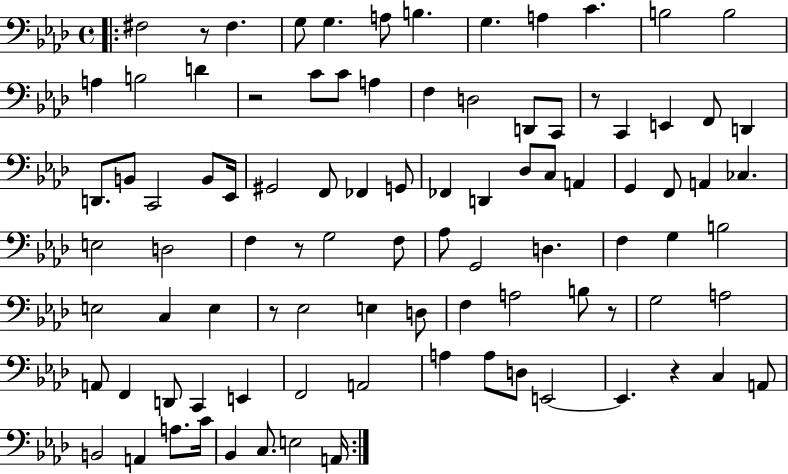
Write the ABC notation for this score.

X:1
T:
M:C
L:1/8
K:Ab clef=bass
|: ^F,4 z ^F,3 | G, G,3 =A, =B,3 | G,3 =A,2 C3 | =B,4 =B,4 |
=A,2 =B,4 =D2 | z4 C C =A,2 | F,2 =D,4 =D,, C,, | z C,,2 =E,,2 F,, =D,,2 |
=D,,3/2 =B,, C,,4 =B,, E,,/2 | ^G,,4 F,, _F,,2 =G,, | _F,,2 =D,,2 _D, C, =A,,2 | G,,2 F,, =A,,2 _C,3 |
=E,4 =D,4 | F,2 z G,4 F, | A, G,,4 =D,3 | F,2 G,2 =B,4 |
=E,4 C,2 =E,2 | z E,4 =E,2 =D, | F,2 =A,4 =B, z | G,4 =A,4 |
=A,, F,,2 =D,, C,,2 =E,,2 | F,,4 =A,,4 | =A,2 =A, =D, =E,,4- | =E,,3 z2 C,2 =A,, |
=B,,4 =A,,2 =A,3/2 C/2 | B,,2 C,3/2 =E,4 =A,,/2 :|